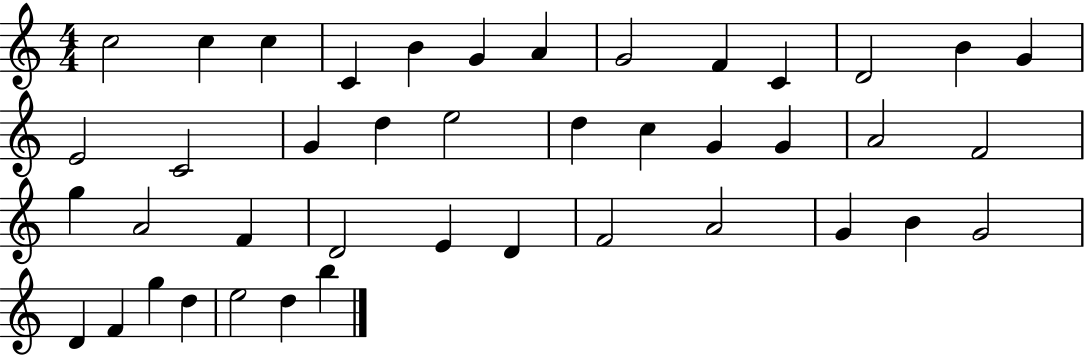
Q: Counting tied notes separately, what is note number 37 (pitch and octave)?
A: F4